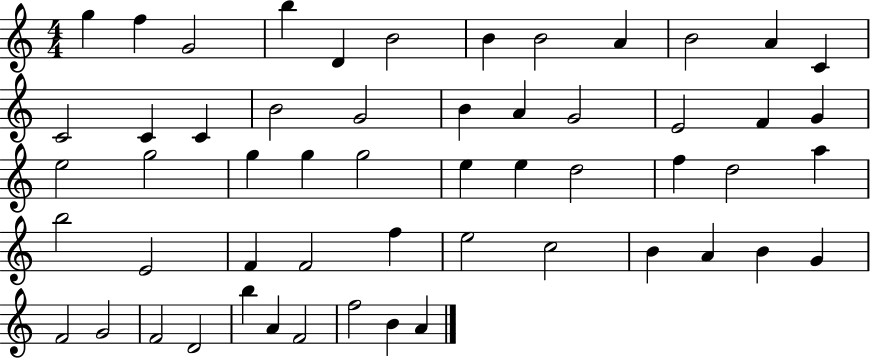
G5/q F5/q G4/h B5/q D4/q B4/h B4/q B4/h A4/q B4/h A4/q C4/q C4/h C4/q C4/q B4/h G4/h B4/q A4/q G4/h E4/h F4/q G4/q E5/h G5/h G5/q G5/q G5/h E5/q E5/q D5/h F5/q D5/h A5/q B5/h E4/h F4/q F4/h F5/q E5/h C5/h B4/q A4/q B4/q G4/q F4/h G4/h F4/h D4/h B5/q A4/q F4/h F5/h B4/q A4/q